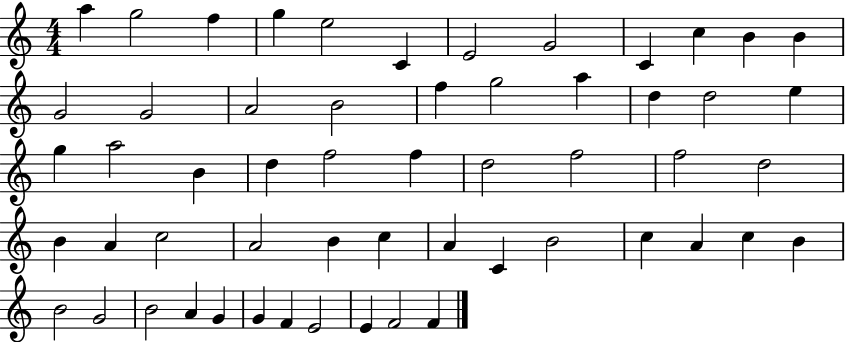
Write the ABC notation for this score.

X:1
T:
M:4/4
L:1/8
K:C
a2 g4 f2 | g2 e4 C2 | E4 G4 | C2 c2 B2 B2 |
G4 G4 | A4 B4 | f2 g4 a2 | d2 d4 e2 |
g2 a4 B2 | d2 f4 f2 | d4 f4 | f4 d4 |
B2 A2 c4 | A4 B2 c2 | A2 C2 B4 | c2 A2 c2 B2 |
B4 G4 | B4 A2 G2 | G2 F2 E4 | E2 F4 F2 |]